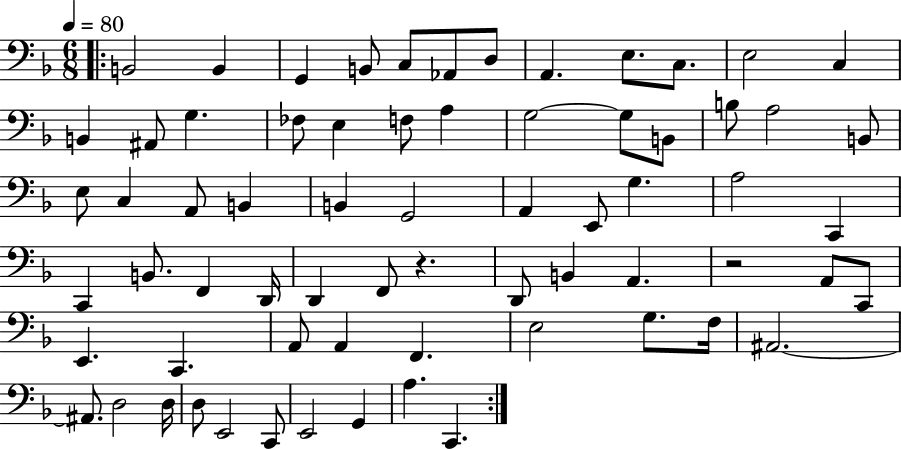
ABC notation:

X:1
T:
M:6/8
L:1/8
Q:1/4=80
K:F clef=bass
|: =B,,4 =B,,2 | G,,2 =B,, C, _A,, D, | A,,3 E,3/2 C,3/2 | E,4 C,2 |
=B,,2 ^A,, G,3 | _F, E,2 =F, A,2 | G,4- G, =B,, | =B, A,4 =B,, |
E, C,2 A,, =B,,2 | =B,,2 G,,4 | A,,2 E,, G,3 | A,4 C,,2 |
C,,2 =B,,3/2 F,,2 D,,/2 | D,,2 F,, z3 | D,, =B,,2 A,,3 | z4 A,, C,, |
E,,3 C,,3 | A,, A,,2 F,,3 | E,4 G,3/2 F,/2 | ^A,,6- |
^A,,3/2 D,4 D,/2 | D, E,,4 C,, | E,,4 G,,2 | A,3 C,,3 :|